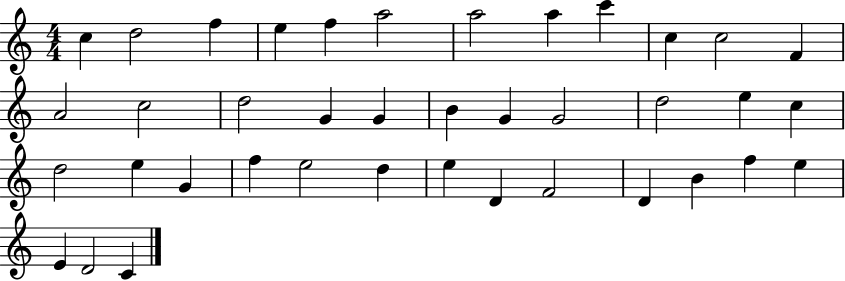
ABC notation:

X:1
T:
M:4/4
L:1/8
K:C
c2 d4 f2 | e2 f2 a4 | a4 a2 c'2 | c2 c4 F2 |
A4 c4 | d4 G2 G2 | B2 G2 G4 | d4 e2 c2 |
d4 e2 G2 | f2 e4 d2 | e2 D2 F4 | D2 B2 f2 e2 |
E2 D4 C2 |]